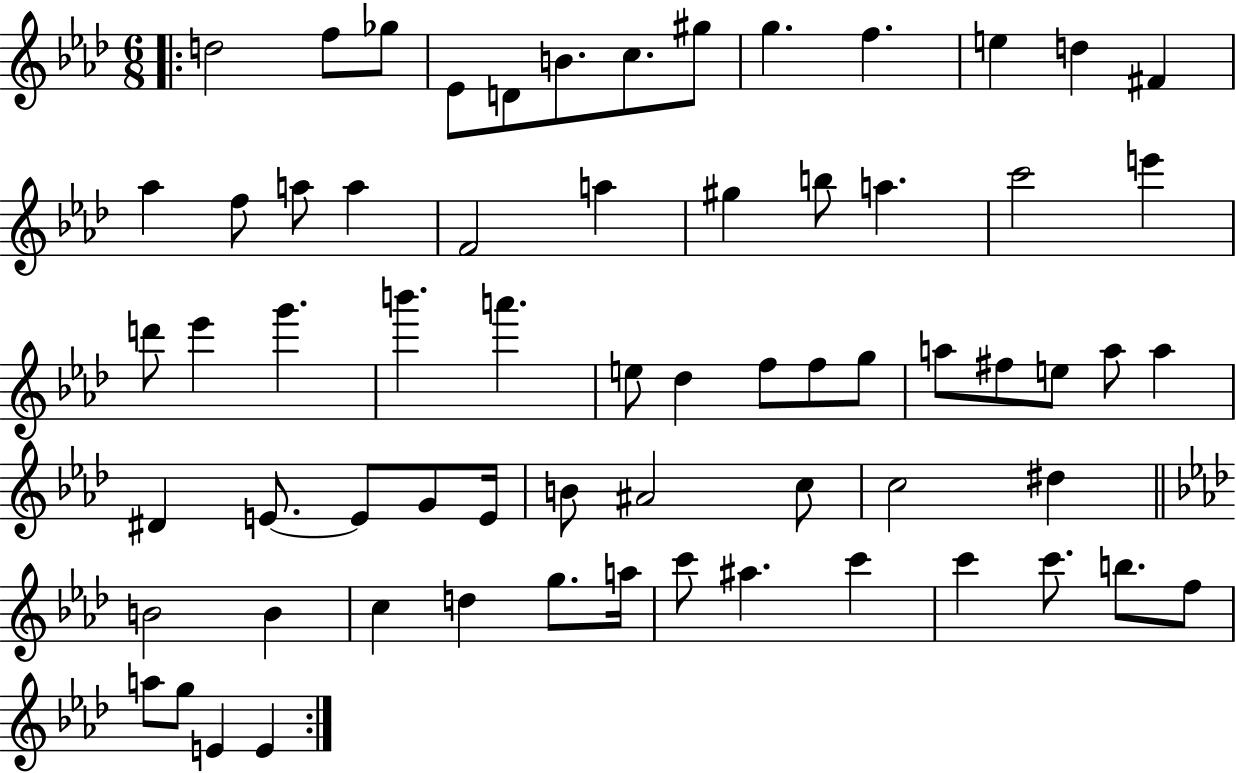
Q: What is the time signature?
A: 6/8